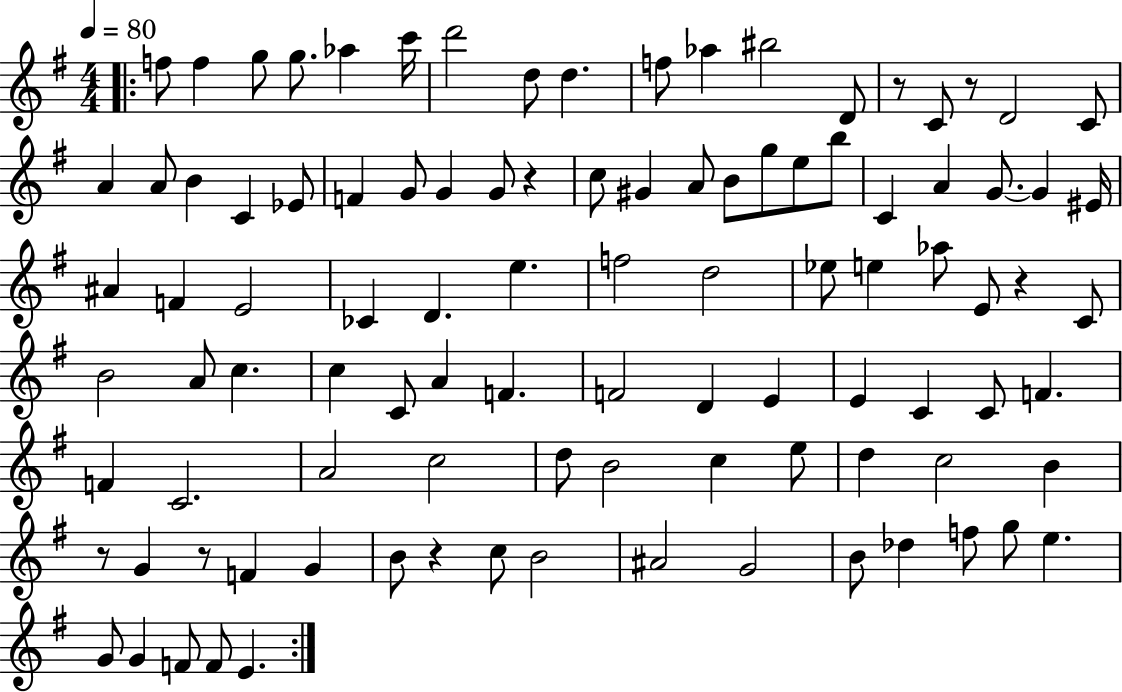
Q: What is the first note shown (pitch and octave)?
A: F5